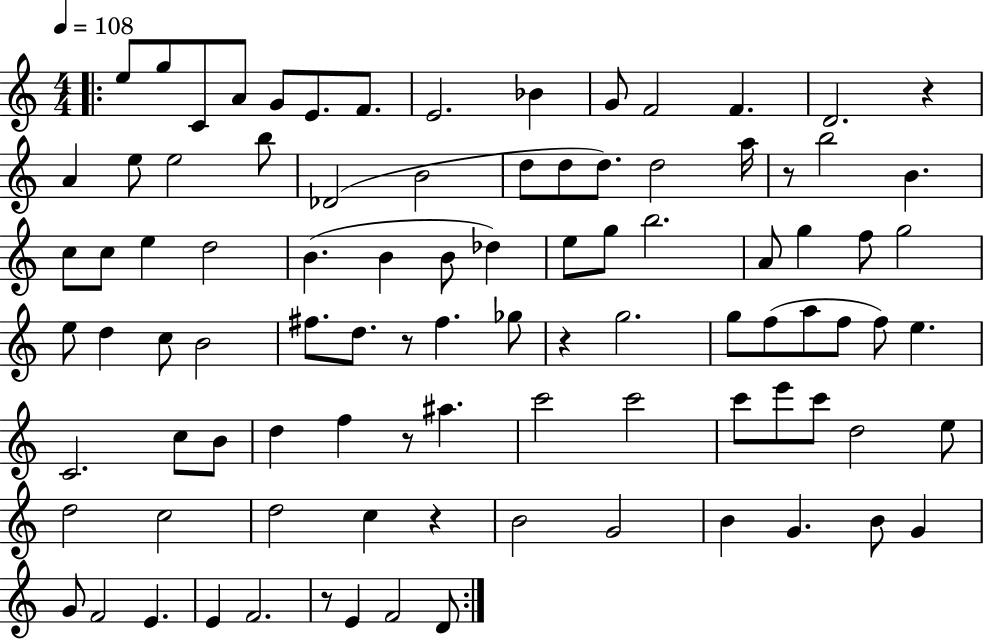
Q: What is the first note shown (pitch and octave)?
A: E5